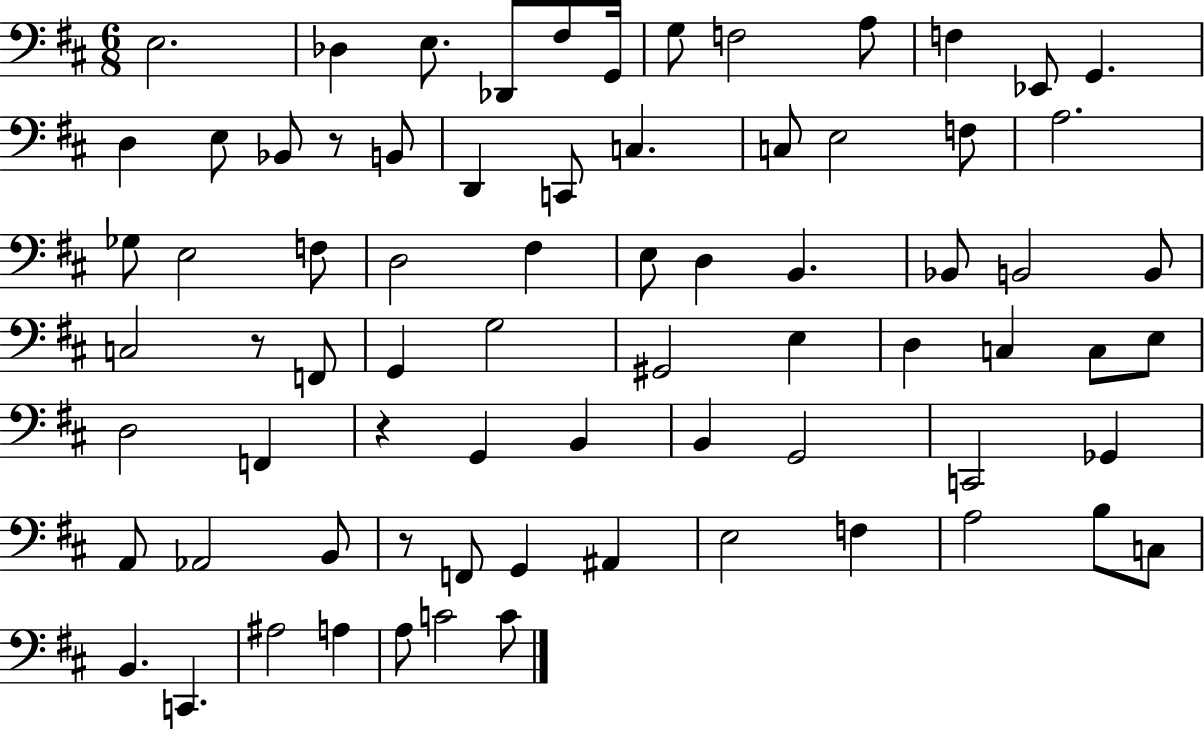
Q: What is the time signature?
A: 6/8